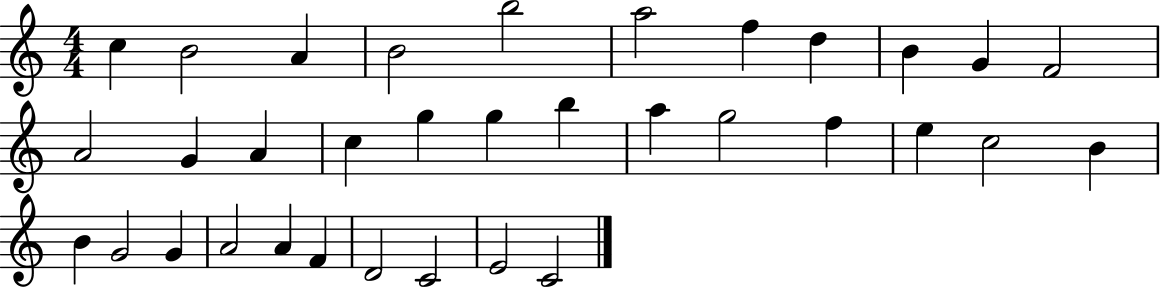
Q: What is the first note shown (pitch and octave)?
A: C5